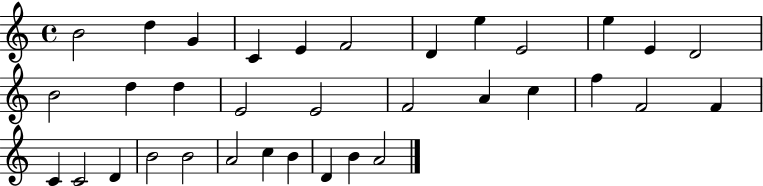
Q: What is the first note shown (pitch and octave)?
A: B4